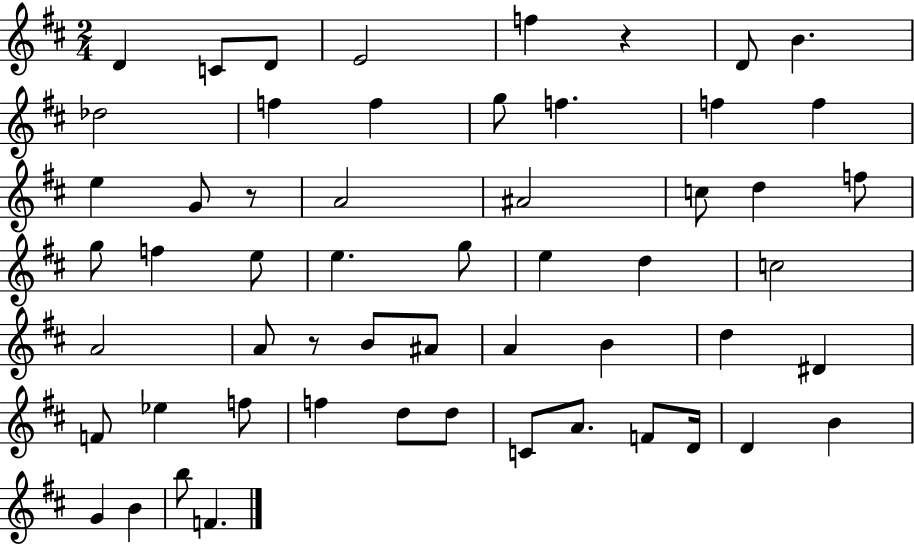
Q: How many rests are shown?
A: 3